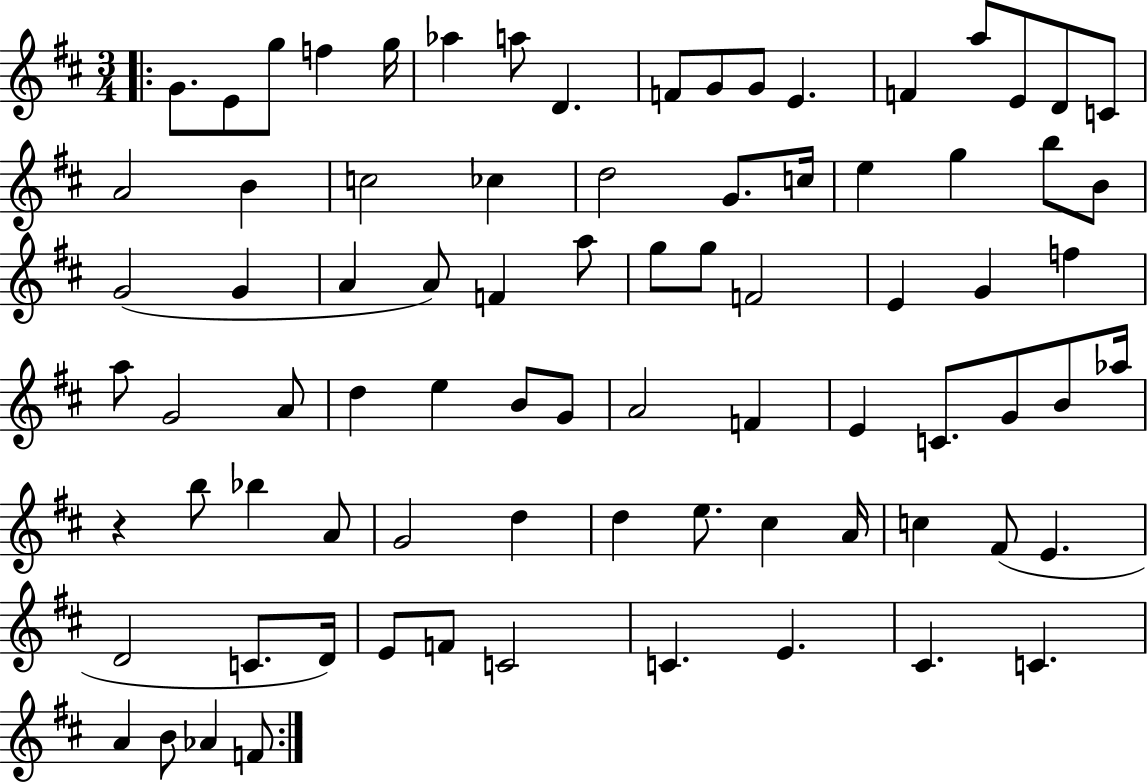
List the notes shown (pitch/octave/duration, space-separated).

G4/e. E4/e G5/e F5/q G5/s Ab5/q A5/e D4/q. F4/e G4/e G4/e E4/q. F4/q A5/e E4/e D4/e C4/e A4/h B4/q C5/h Cb5/q D5/h G4/e. C5/s E5/q G5/q B5/e B4/e G4/h G4/q A4/q A4/e F4/q A5/e G5/e G5/e F4/h E4/q G4/q F5/q A5/e G4/h A4/e D5/q E5/q B4/e G4/e A4/h F4/q E4/q C4/e. G4/e B4/e Ab5/s R/q B5/e Bb5/q A4/e G4/h D5/q D5/q E5/e. C#5/q A4/s C5/q F#4/e E4/q. D4/h C4/e. D4/s E4/e F4/e C4/h C4/q. E4/q. C#4/q. C4/q. A4/q B4/e Ab4/q F4/e